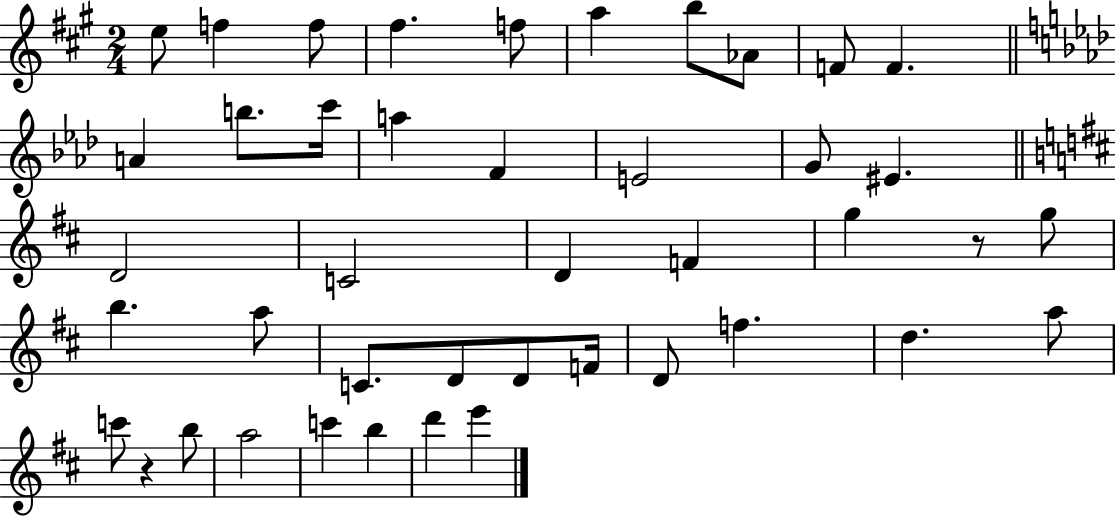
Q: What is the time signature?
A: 2/4